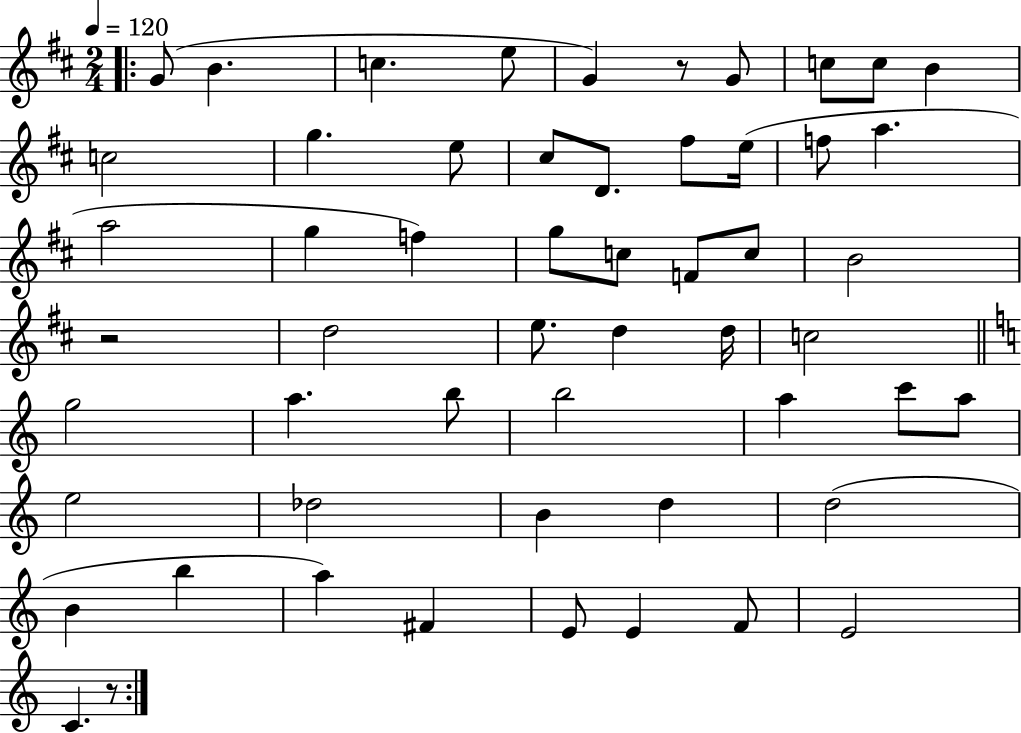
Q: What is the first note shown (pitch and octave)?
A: G4